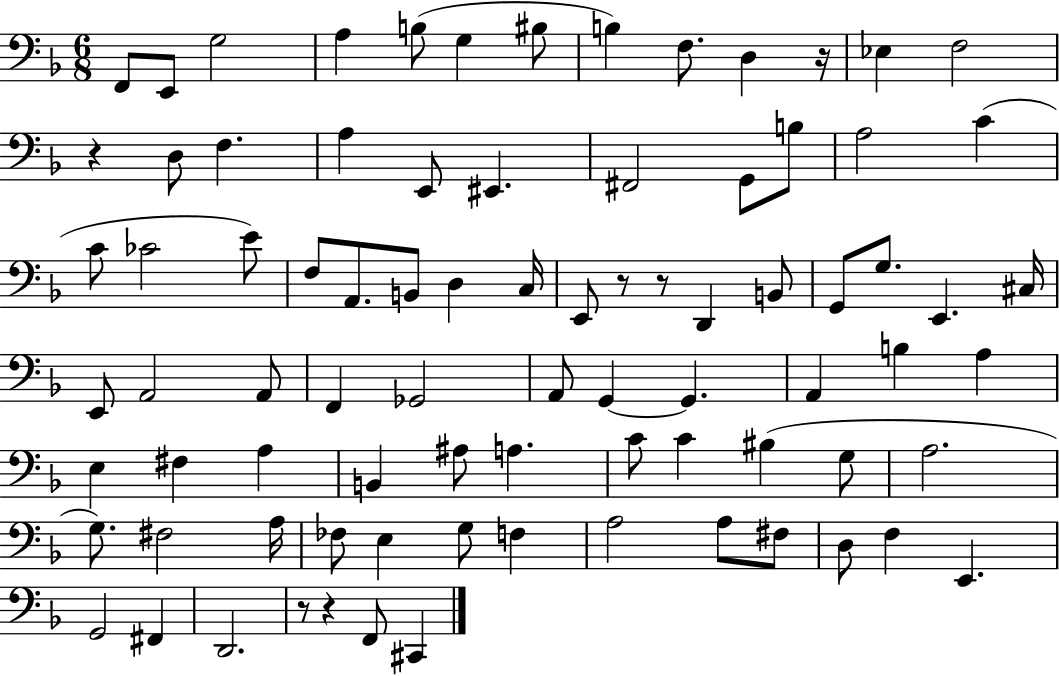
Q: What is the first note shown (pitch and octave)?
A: F2